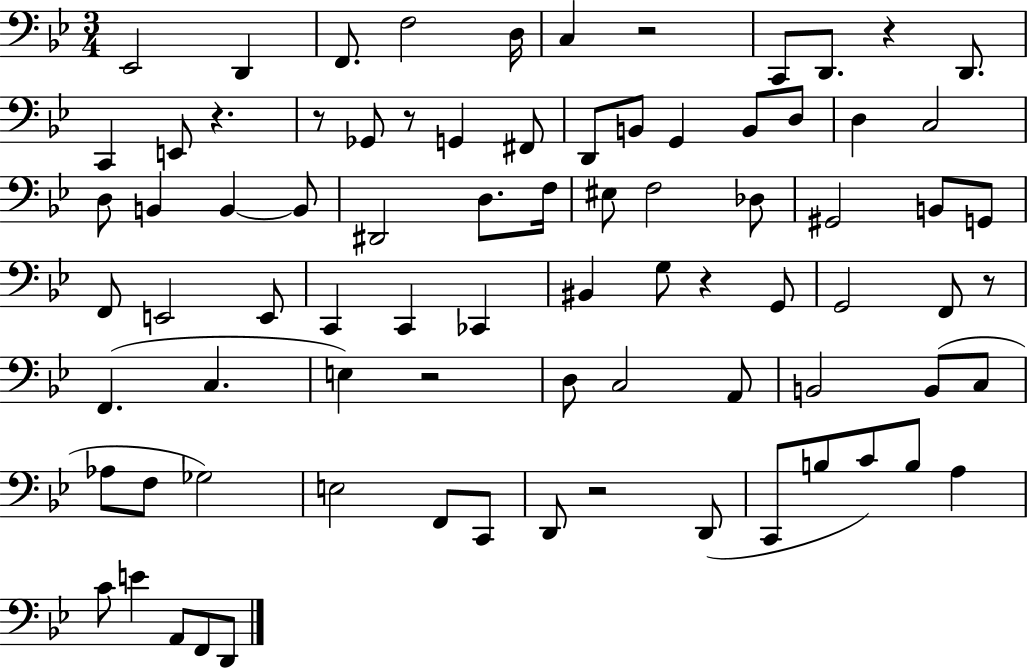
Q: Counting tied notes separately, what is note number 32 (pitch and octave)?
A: G#2